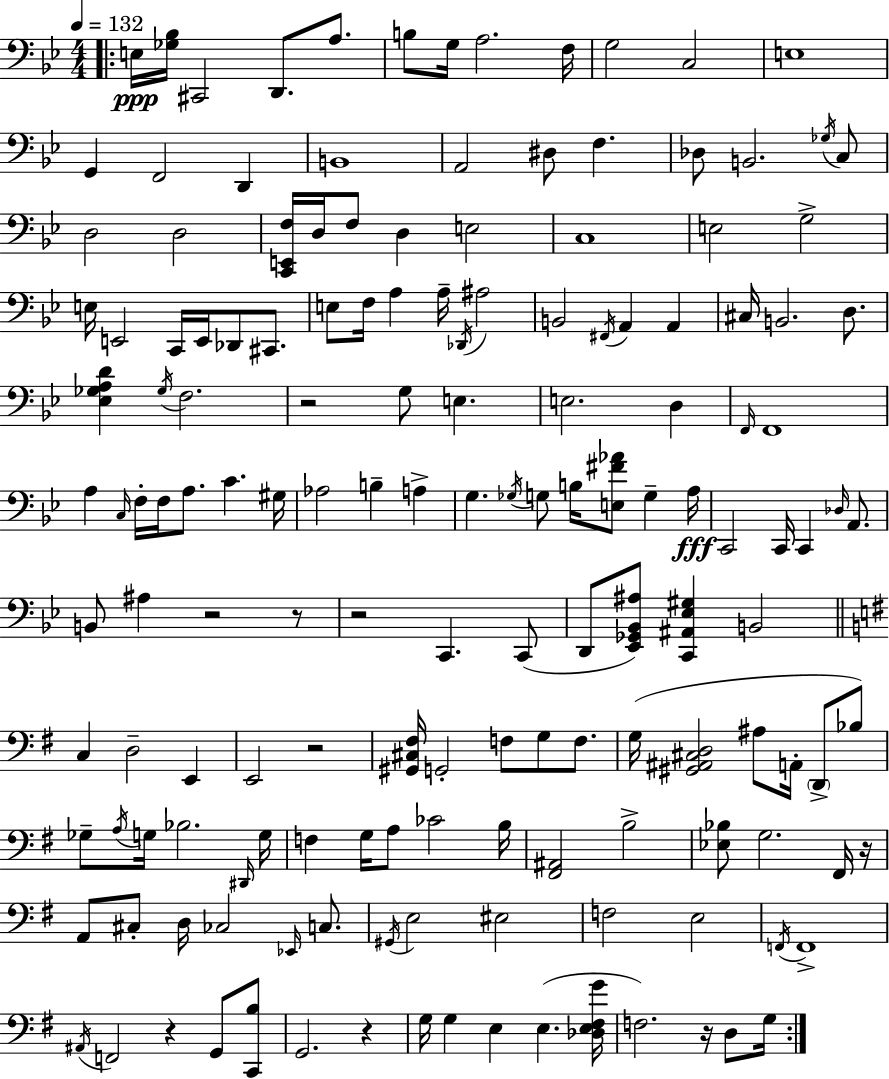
E3/s [Gb3,Bb3]/s C#2/h D2/e. A3/e. B3/e G3/s A3/h. F3/s G3/h C3/h E3/w G2/q F2/h D2/q B2/w A2/h D#3/e F3/q. Db3/e B2/h. {Gb3/s} C3/e D3/h D3/h [C2,E2,F3]/s D3/s F3/e D3/q E3/h C3/w E3/h G3/h E3/s E2/h C2/s E2/s Db2/e C#2/e. E3/e F3/s A3/q A3/s {Db2/s} A#3/h B2/h {F#2/s} A2/q A2/q C#3/s B2/h. D3/e. [Eb3,Gb3,A3,D4]/q {Gb3/s} F3/h. R/h G3/e E3/q. E3/h. D3/q {F2/s} F2/w A3/q {C3/s} F3/s F3/s A3/e. C4/q. G#3/s Ab3/h B3/q A3/q G3/q. {Gb3/s} G3/e B3/s [E3,F#4,Ab4]/e G3/q A3/s C2/h C2/s C2/q {Db3/s} A2/e. B2/e A#3/q R/h R/e R/h C2/q. C2/e D2/e [Eb2,Gb2,Bb2,A#3]/e [C2,A#2,Eb3,G#3]/q B2/h C3/q D3/h E2/q E2/h R/h [G#2,C#3,F#3]/s G2/h F3/e G3/e F3/e. G3/s [G#2,A#2,C#3,D3]/h A#3/e A2/s D2/e Bb3/e Gb3/e {A3/s} G3/s Bb3/h. {D#2/s} G3/s F3/q G3/s A3/e Cb4/h B3/s [F#2,A#2]/h B3/h [Eb3,Bb3]/e G3/h. F#2/s R/s A2/e C#3/e D3/s Cb3/h {Eb2/s} C3/e. {G#2/s} E3/h E#3/h F3/h E3/h {F2/s} F2/w {A#2/s} F2/h R/q G2/e [C2,B3]/e G2/h. R/q G3/s G3/q E3/q E3/q. [Db3,E3,F#3,G4]/s F3/h. R/s D3/e G3/s